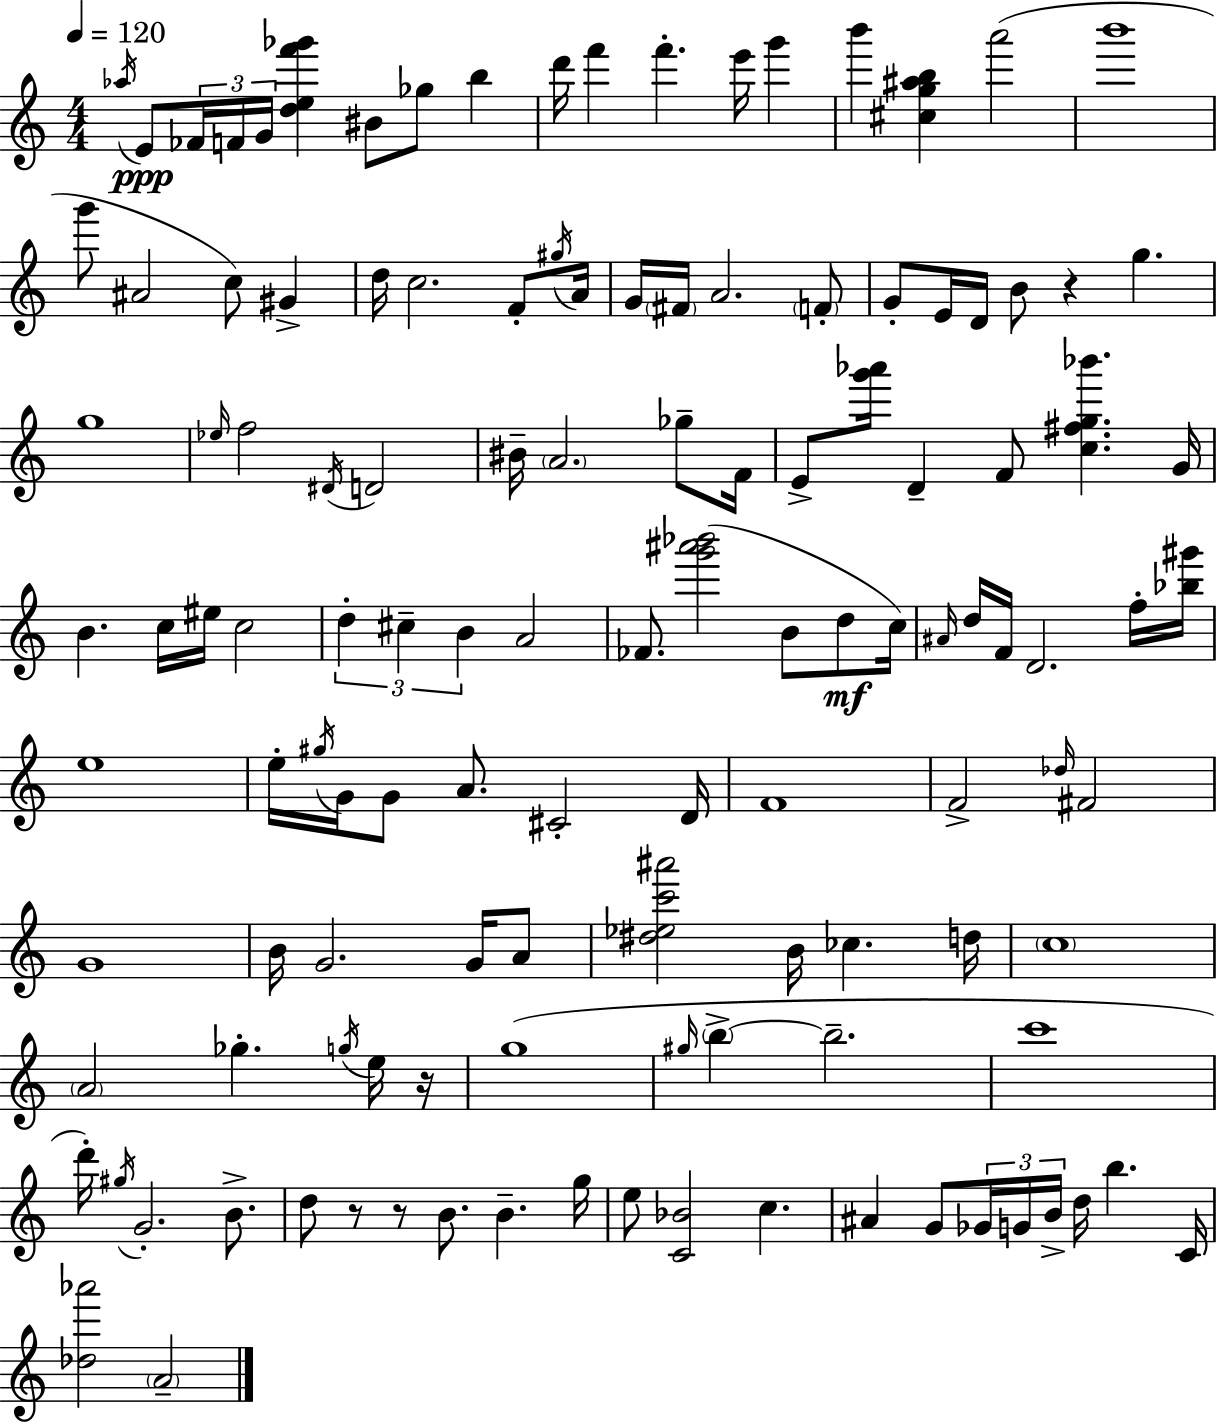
X:1
T:
M:4/4
L:1/8
Q:1/4=120
K:Am
{/_a/2} !ppp!E (3_F/2 =F/2 G/2 [de=f'_g']2 ^B _g =b2 | d'/2 f'2 .f'3 e'/2 g'2 | b'2 [^cg^ab]2 (=a'4 | b'8 |
g' ^A4 c) !accent!^G2 | d/2 c6 .F {/^g/2} A/2 | G/2 ^F/2 A6 .=F | .G E/2 D/2 B z2 g3 |
g8 | {_e/2} f4 {/^D/2} =D4 | !tenuto!^B/2 A6 !tenuto!_g F/2 | !accent!E [g'_a']/2 !tenuto!D2 F [c^fg_b']3 G/2 |
B3 c/2 ^e/2 c4 | (3.d2 !tenuto!^c2 B2 A4 | _F3/2 ([g'^a'_b']4 =B !mf!d c/2) | {^A/2} d/2 F/2 D6 .f/2 [_b^g']/2 |
e8 | .e/2 {/^g/2} =G/2 =G A3/2 .^C4 D/2 | F8 | !accent!F4 {_d/2} ^F4 |
G8 | B/2 G6 G/2 A | [^d_ec'^a']4 B/2 _c3 =d/2 | c8 |
A4 ._g3 {/=g/2} e/2 z/2 | (g8 | {^g/2} !accent!b2- !tenuto!b6 | c'8 |
.d'/2) {/^g/2} .=G6 !accent!B3/2 | d z z B3/2 !tenuto!B3 g/2 | e [C_B]4 c3 | ^A2 G (3_G/2 =G/2 !accent!B/2 d/2 b3 C/2 |
[_d_a']4 !tenuto!=A4 |]